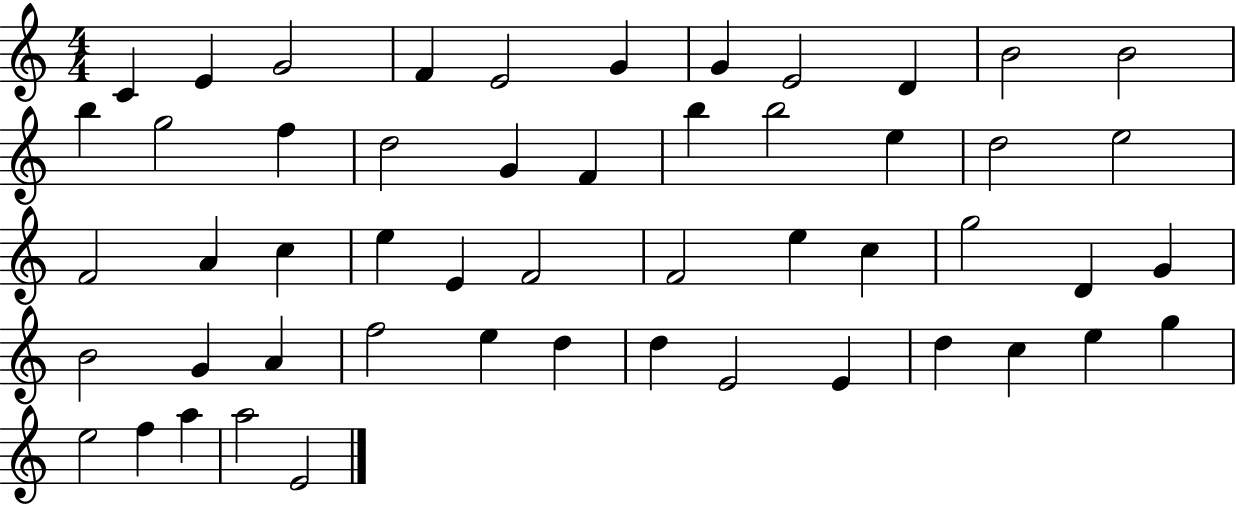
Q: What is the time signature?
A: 4/4